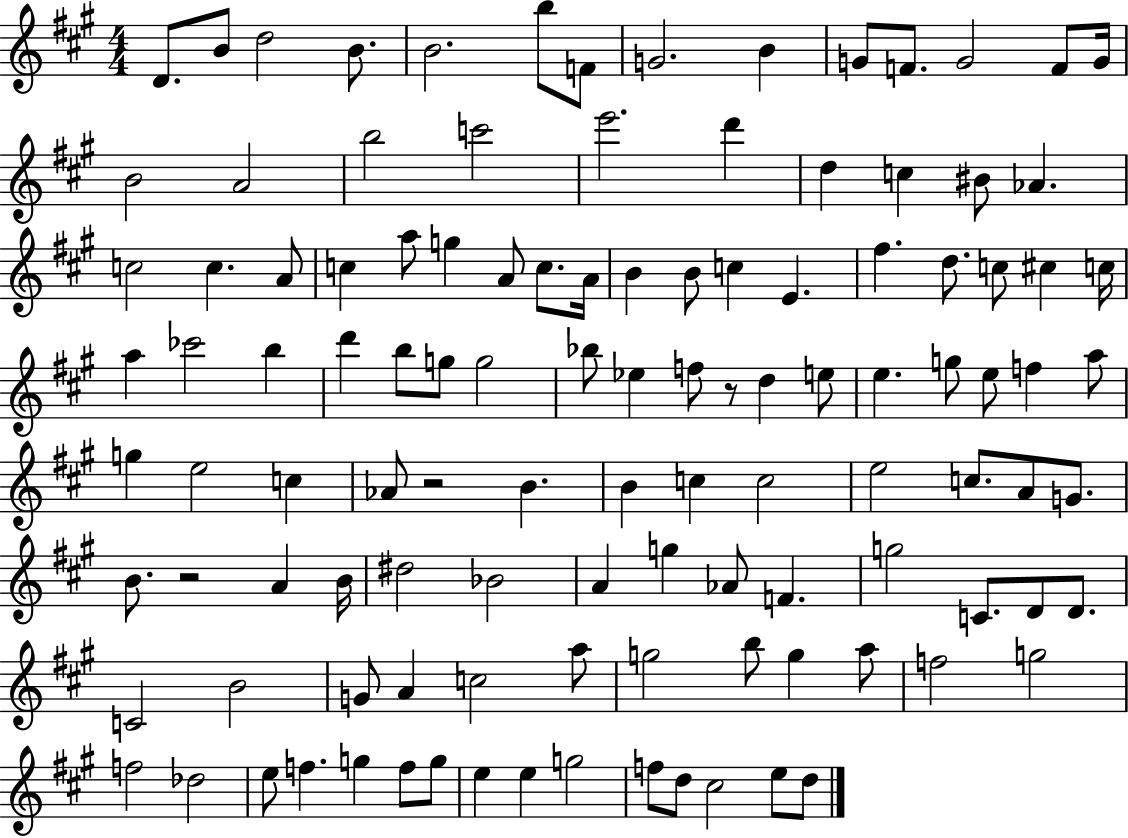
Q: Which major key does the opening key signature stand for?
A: A major